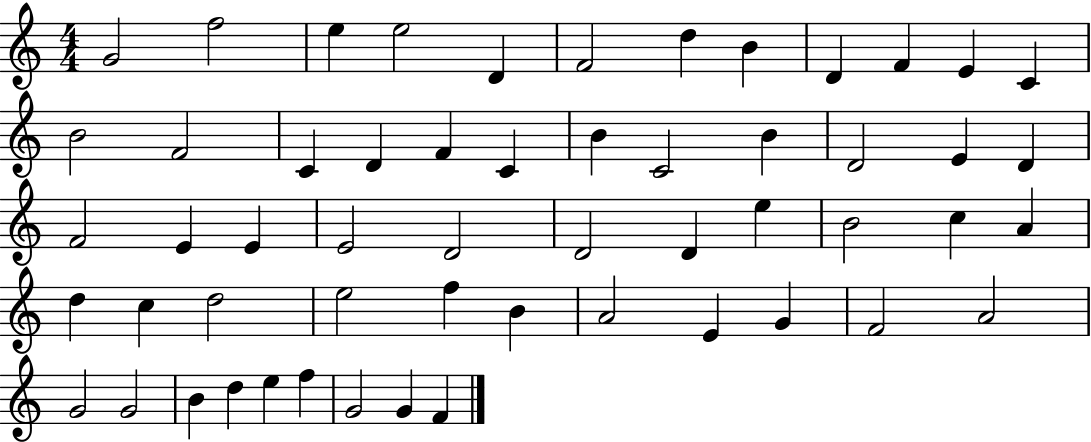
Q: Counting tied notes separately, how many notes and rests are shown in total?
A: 55